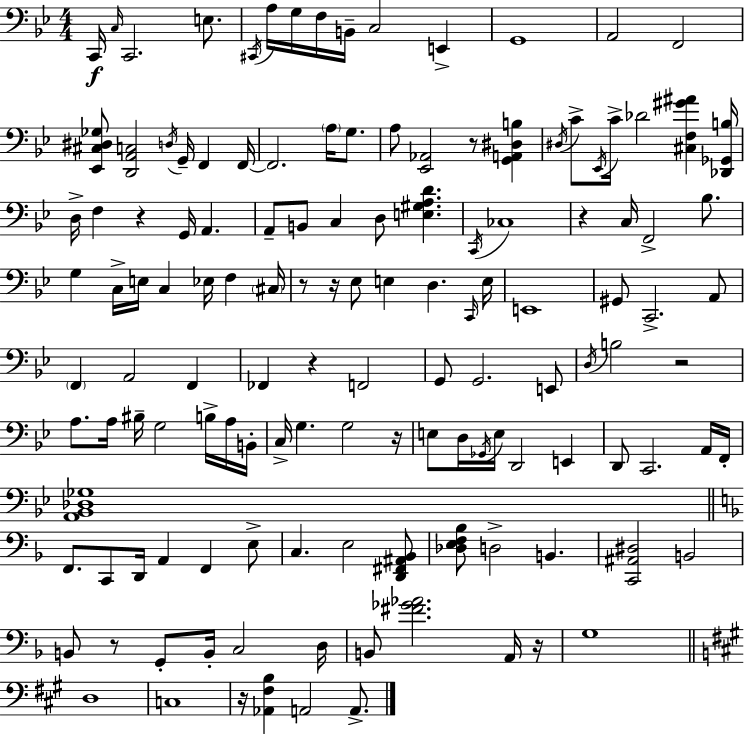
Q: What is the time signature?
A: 4/4